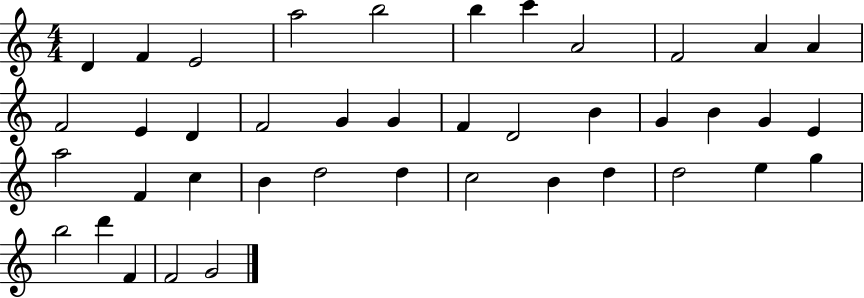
X:1
T:
M:4/4
L:1/8
K:C
D2 F2 E4 | a4 b4 | b2 c'2 A4 | F4 A2 A2 |
F4 E2 D2 | F4 G2 G2 | F2 D4 B2 | G2 B2 G2 E2 |
a4 F2 c2 | B2 d4 d2 | c4 B2 d2 | d4 e2 g2 |
b4 d'2 F2 | F4 G4 |]